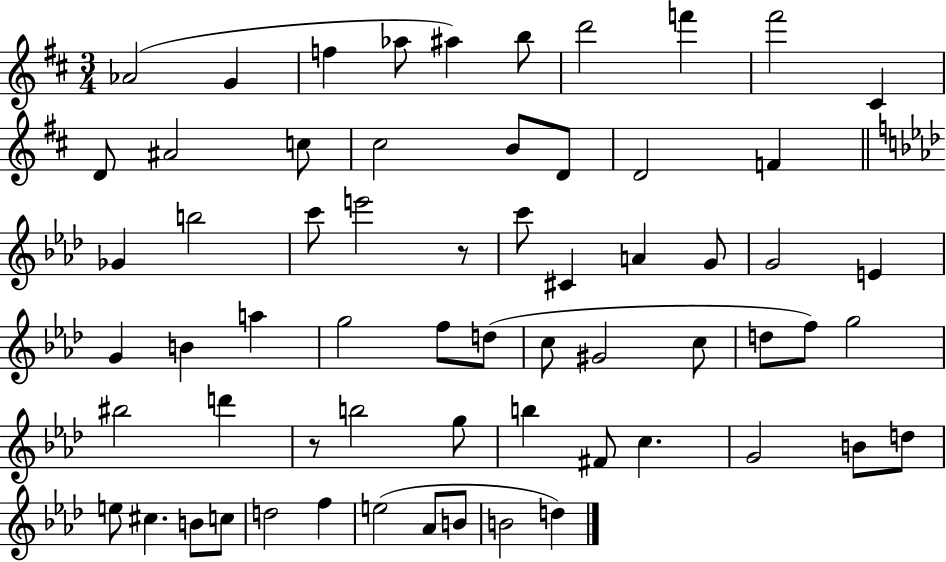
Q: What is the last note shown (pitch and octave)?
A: D5